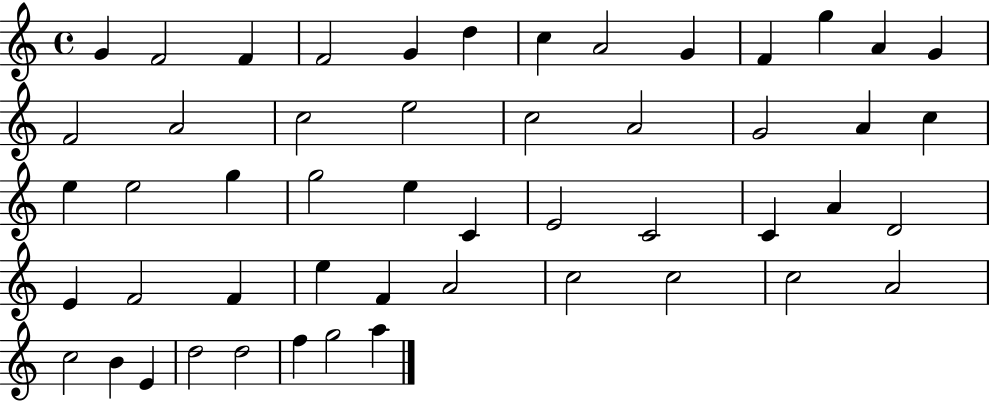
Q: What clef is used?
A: treble